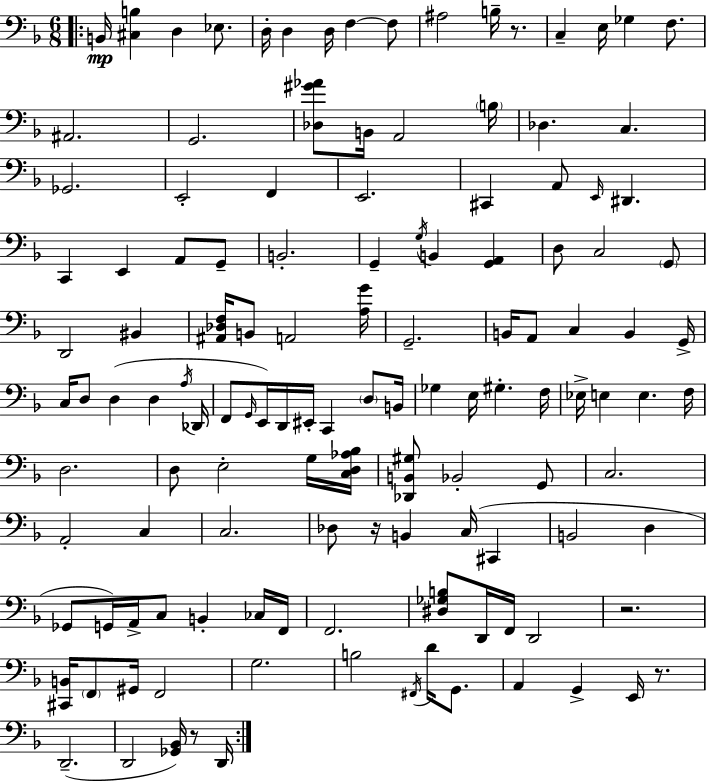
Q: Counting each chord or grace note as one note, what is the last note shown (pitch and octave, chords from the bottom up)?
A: D2